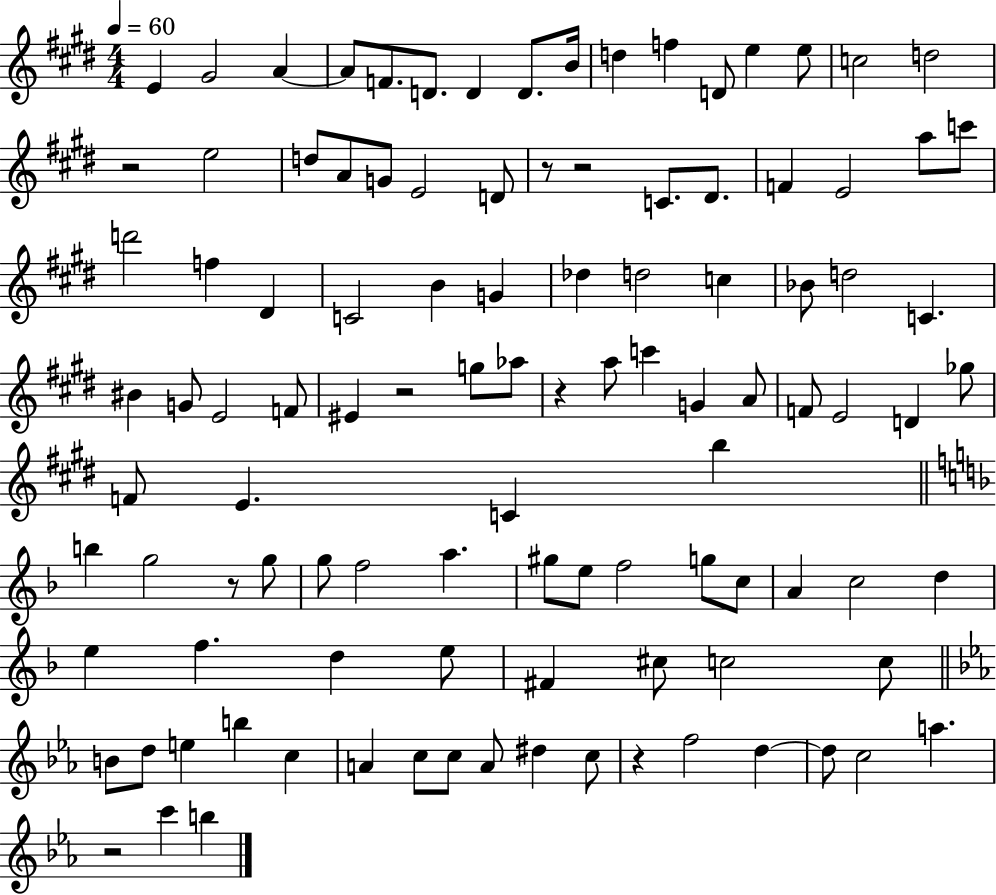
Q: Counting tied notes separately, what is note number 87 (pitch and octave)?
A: A4